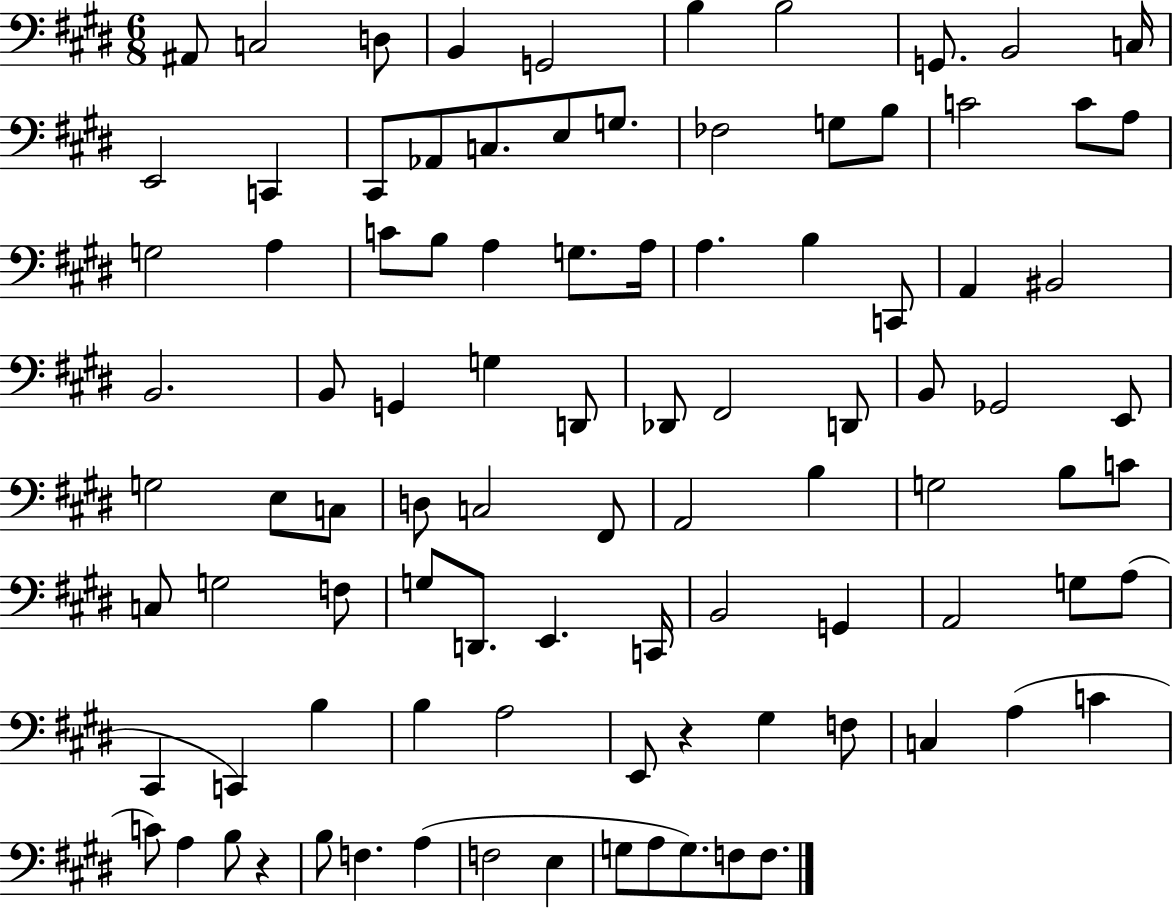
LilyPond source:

{
  \clef bass
  \numericTimeSignature
  \time 6/8
  \key e \major
  ais,8 c2 d8 | b,4 g,2 | b4 b2 | g,8. b,2 c16 | \break e,2 c,4 | cis,8 aes,8 c8. e8 g8. | fes2 g8 b8 | c'2 c'8 a8 | \break g2 a4 | c'8 b8 a4 g8. a16 | a4. b4 c,8 | a,4 bis,2 | \break b,2. | b,8 g,4 g4 d,8 | des,8 fis,2 d,8 | b,8 ges,2 e,8 | \break g2 e8 c8 | d8 c2 fis,8 | a,2 b4 | g2 b8 c'8 | \break c8 g2 f8 | g8 d,8. e,4. c,16 | b,2 g,4 | a,2 g8 a8( | \break cis,4 c,4) b4 | b4 a2 | e,8 r4 gis4 f8 | c4 a4( c'4 | \break c'8) a4 b8 r4 | b8 f4. a4( | f2 e4 | g8 a8 g8.) f8 f8. | \break \bar "|."
}